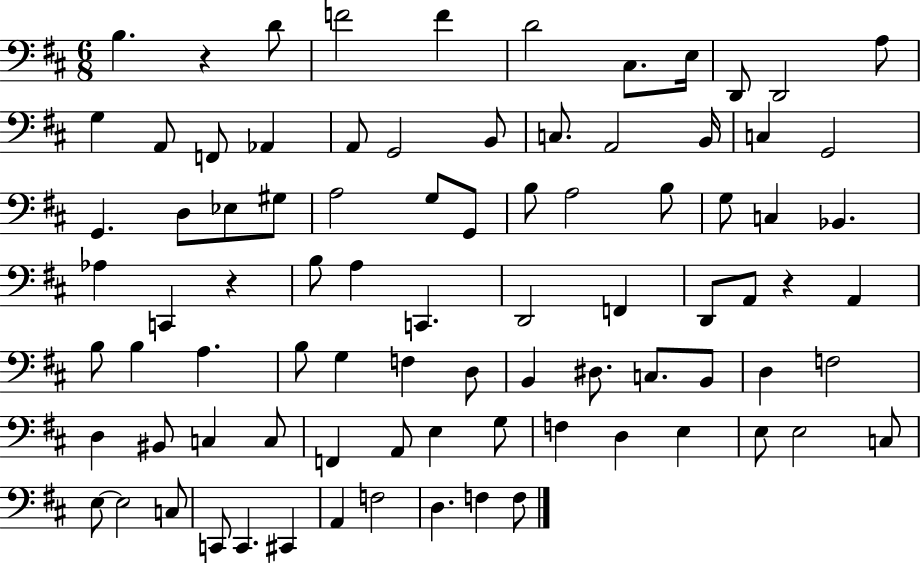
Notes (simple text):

B3/q. R/q D4/e F4/h F4/q D4/h C#3/e. E3/s D2/e D2/h A3/e G3/q A2/e F2/e Ab2/q A2/e G2/h B2/e C3/e. A2/h B2/s C3/q G2/h G2/q. D3/e Eb3/e G#3/e A3/h G3/e G2/e B3/e A3/h B3/e G3/e C3/q Bb2/q. Ab3/q C2/q R/q B3/e A3/q C2/q. D2/h F2/q D2/e A2/e R/q A2/q B3/e B3/q A3/q. B3/e G3/q F3/q D3/e B2/q D#3/e. C3/e. B2/e D3/q F3/h D3/q B#2/e C3/q C3/e F2/q A2/e E3/q G3/e F3/q D3/q E3/q E3/e E3/h C3/e E3/e E3/h C3/e C2/e C2/q. C#2/q A2/q F3/h D3/q. F3/q F3/e